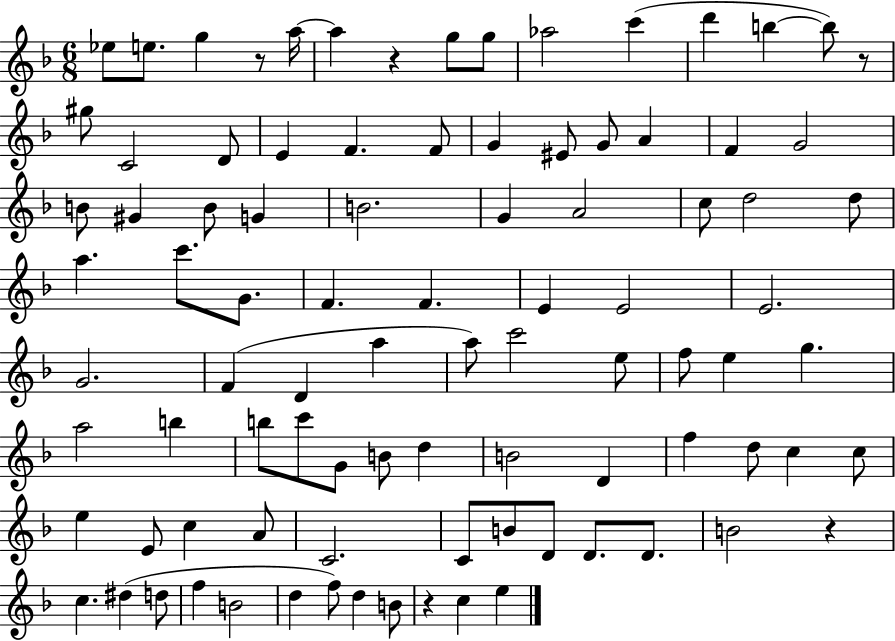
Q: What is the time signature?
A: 6/8